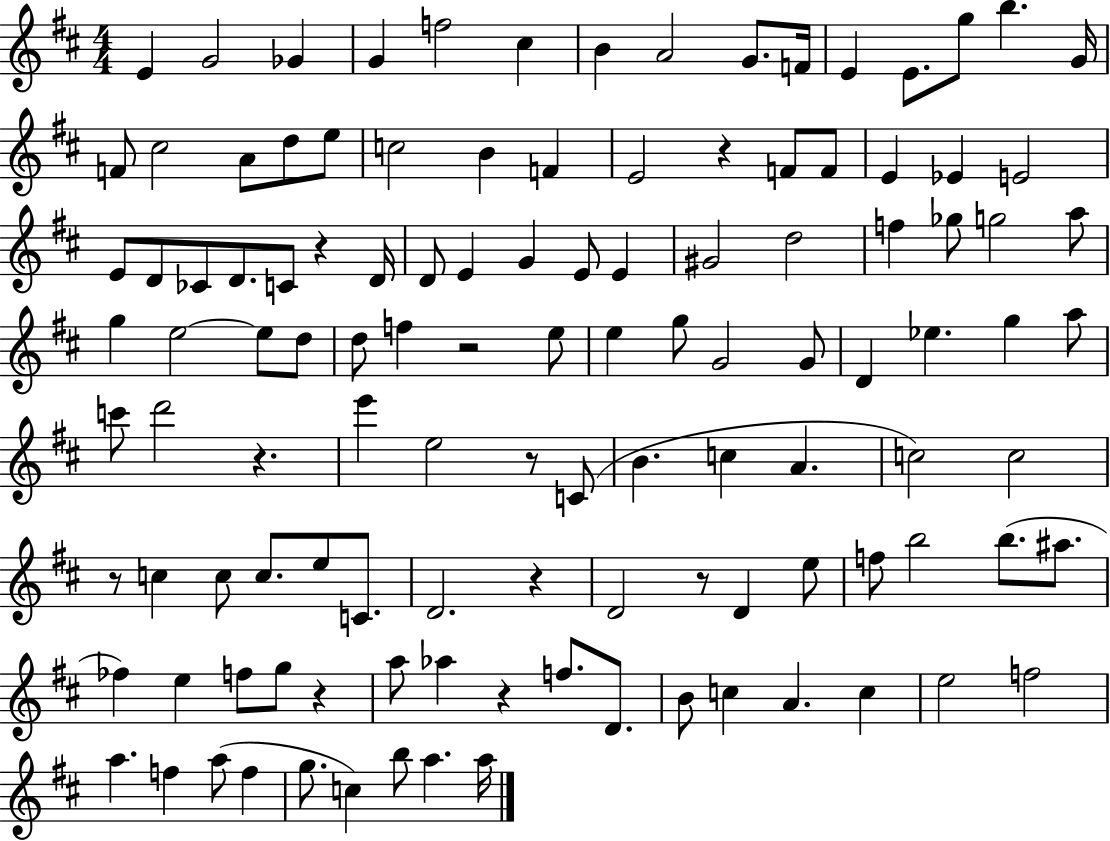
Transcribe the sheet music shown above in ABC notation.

X:1
T:
M:4/4
L:1/8
K:D
E2 G4 _G2 | G2 =f4 c2 | B2 A4 G3/2 =F/2 | E2 E3/2 g b3 G/2 |
=F c4 A d e | =c4 B2 =F2 | E4 z2 =F =F | E2 _E2 =E4 |
E D _C D3/2 =C z2 D/2 | D E2 G2 E E2 | ^G4 d4 | =f2 _g =g4 a |
g2 e4- e d | d =f2 z4 e | e2 g G4 G | D2 _e3 g2 a |
=c' d'4 z3 | e'2 e4 z (=C | B3 =c2 A3 | =c4) =c4 |
z =c2 =c =c3/2 e =C3/2 | D6 z2 | D4 z D2 e | =f b4 (b3/2 ^a3/2 |
_f2) e2 =f g z2 | a _a2 z2 =f3/2 D3/2 | B =c2 A3 =c2 | e4 =f4 |
a3 =f2 (a =f2 | g3/2 =c2) b a3 a/2 |]